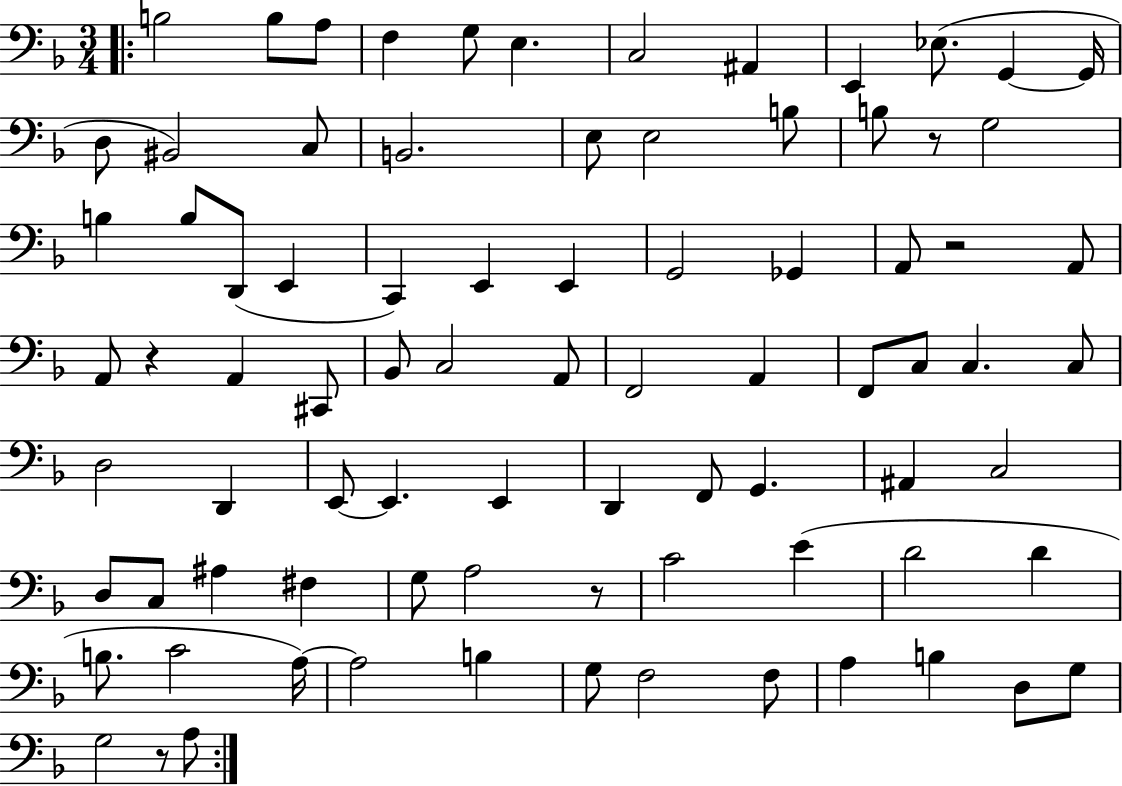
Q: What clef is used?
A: bass